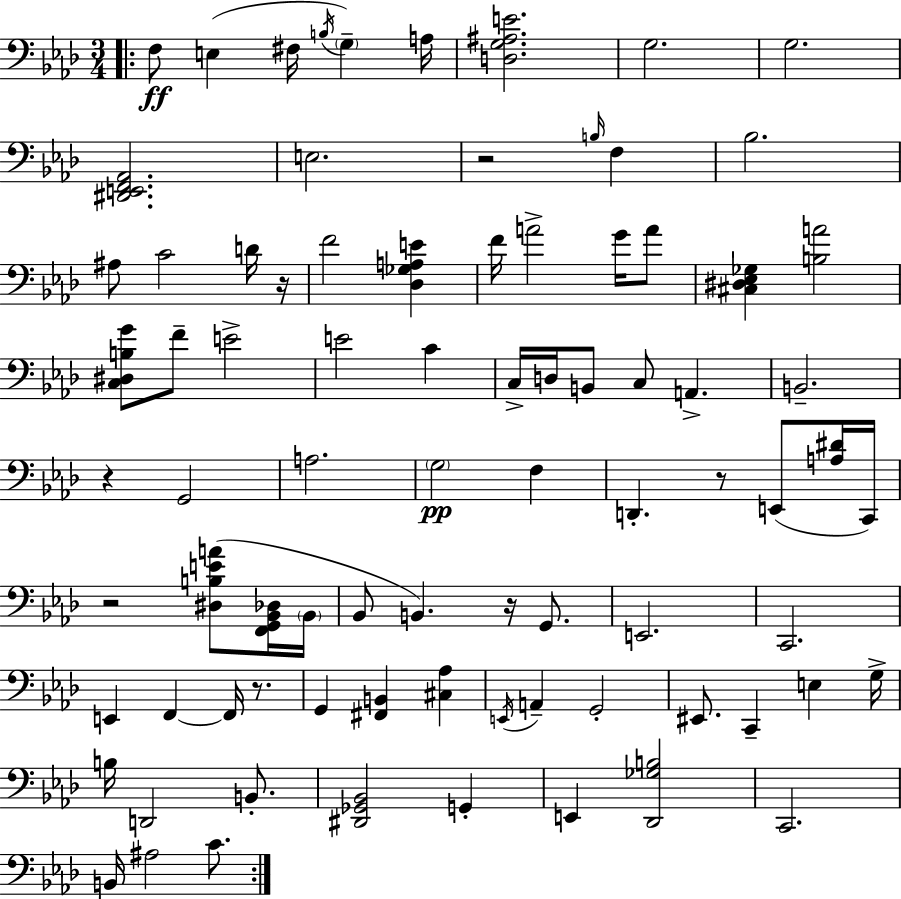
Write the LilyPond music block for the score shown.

{
  \clef bass
  \numericTimeSignature
  \time 3/4
  \key aes \major
  \repeat volta 2 { \bar ".|:" f8\ff e4( fis16 \acciaccatura { b16 } \parenthesize g4--) a16 | <d g ais e'>2. | g2. | g2. | \break <dis, e, f, aes,>2. | e2. | r2 \grace { b16 } f4 | bes2. | \break ais8 c'2 d'16 r16 | f'2 <des ges a e'>4 | f'16 a'2-> g'16 a'8 | <cis dis ees ges>4 <b a'>2 | \break <c dis b g'>8 f'8-- e'2-> | e'2 c'4 | c16-> d16 b,8 c8 a,4.-> | b,2.-- | \break r4 g,2 | a2. | \parenthesize g2\pp f4 | d,4.-. r8 e,8( <a dis'>16 c,16) | \break r2 <dis b e' a'>8( <f, g, bes, des>16 \parenthesize bes,16 | bes,8 b,4.) r16 g,8. | e,2. | c,2. | \break e,4 f,4~ f,16 r8. | g,4 <fis, b,>4 <cis aes>4 | \acciaccatura { e,16 } a,4-- g,2-. | eis,8. c,4-- e4 g16-> | \break b16 d,2 b,8.-. | <dis, ges, bes,>2 g,4-. | e,4 <des, ges b>2 | c,2. | \break b,16 ais2 c'8. | }
}